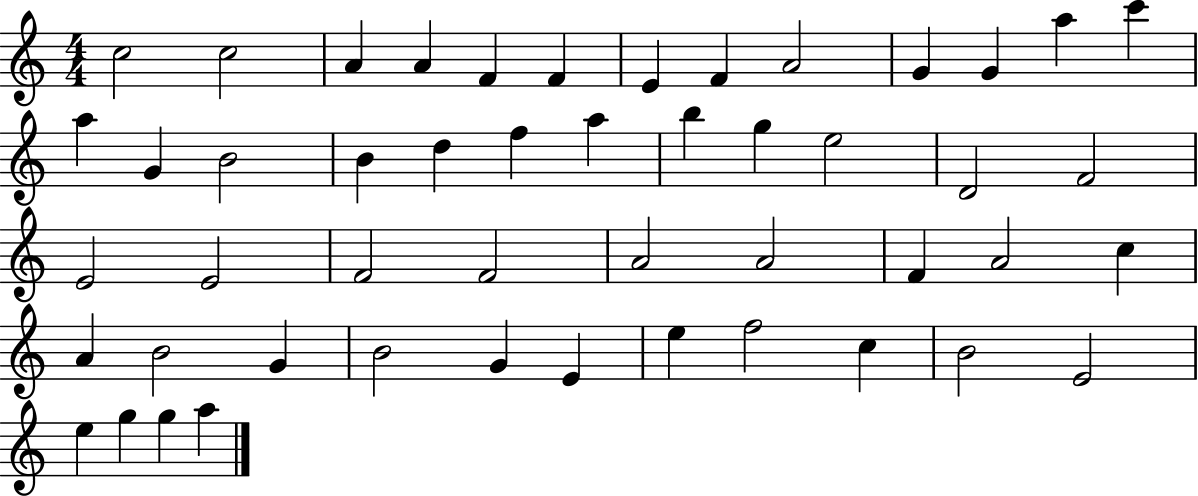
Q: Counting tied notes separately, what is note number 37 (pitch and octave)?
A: G4